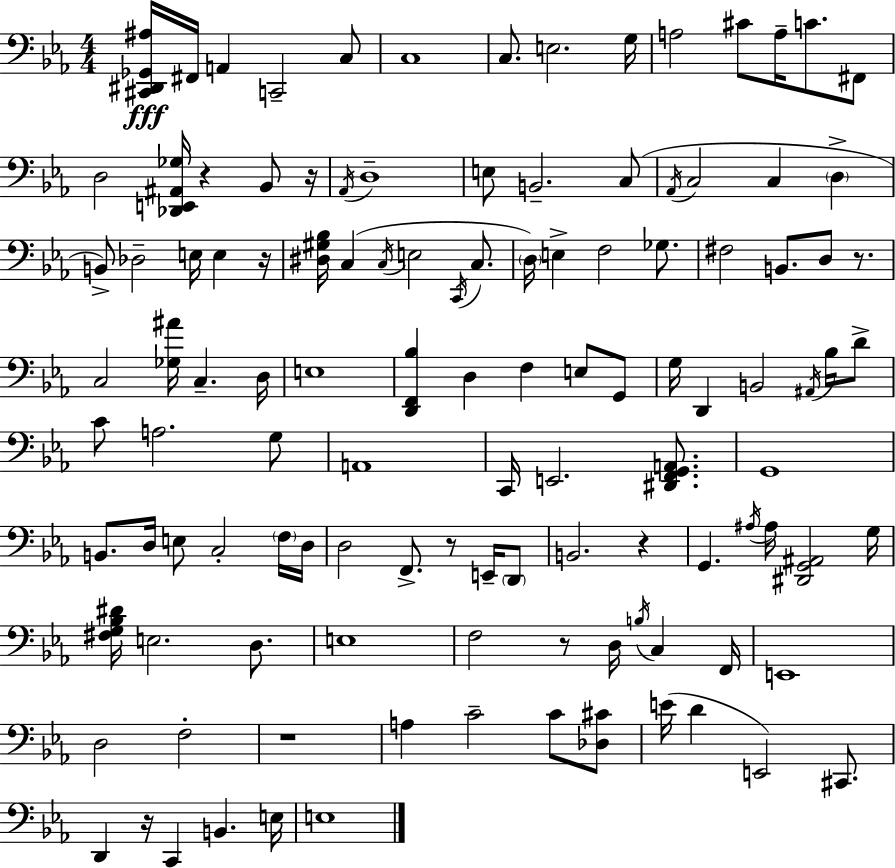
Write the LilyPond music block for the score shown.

{
  \clef bass
  \numericTimeSignature
  \time 4/4
  \key ees \major
  <cis, dis, ges, ais>16\fff fis,16 a,4 c,2-- c8 | c1 | c8. e2. g16 | a2 cis'8 a16-- c'8. fis,8 | \break d2 <des, e, ais, ges>16 r4 bes,8 r16 | \acciaccatura { aes,16 } d1-- | e8 b,2.-- c8( | \acciaccatura { aes,16 } c2 c4 \parenthesize d4-> | \break b,8->) des2-- e16 e4 r16 | <dis gis bes>16 c4( \acciaccatura { c16 } e2 \acciaccatura { c,16 } c8. | \parenthesize d16) e4-> f2 ges8. | fis2 b,8. d8 r8. | \break c2 <ges ais'>16 c4.-- d16 | e1 | <d, f, bes>4 d4 f4 e8 g,8 | g16 d,4 b,2 \acciaccatura { ais,16 } bes16 d'8-> | \break c'8 a2. g8 | a,1 | c,16 e,2. <dis, f, g, a,>8. | g,1 | \break b,8. d16 e8 c2-. \parenthesize f16 d16 | d2 f,8.-> r8 e,16-- \parenthesize d,8 | b,2. r4 | g,4. \acciaccatura { ais16 } ais16 <dis, g, ais,>2 g16 | \break <fis g bes dis'>16 e2. d8. | e1 | f2 r8 d16 \acciaccatura { b16 } c4 f,16 | e,1 | \break d2 f2-. | r1 | a4 c'2-- c'8 <des cis'>8 | e'16( d'4 e,2) cis,8. | \break d,4 r16 c,4 b,4. e16 | e1 | \bar "|."
}